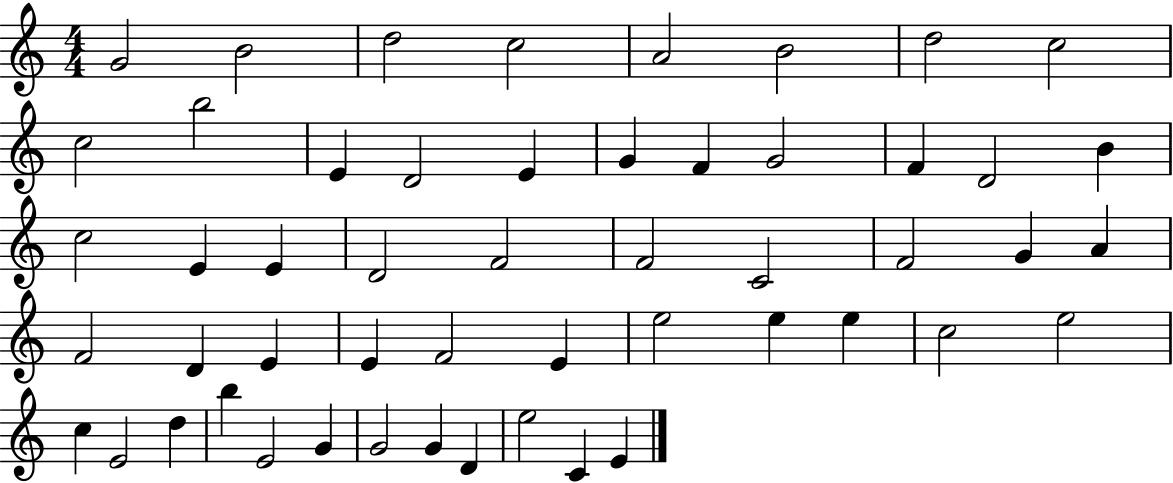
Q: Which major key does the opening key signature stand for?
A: C major